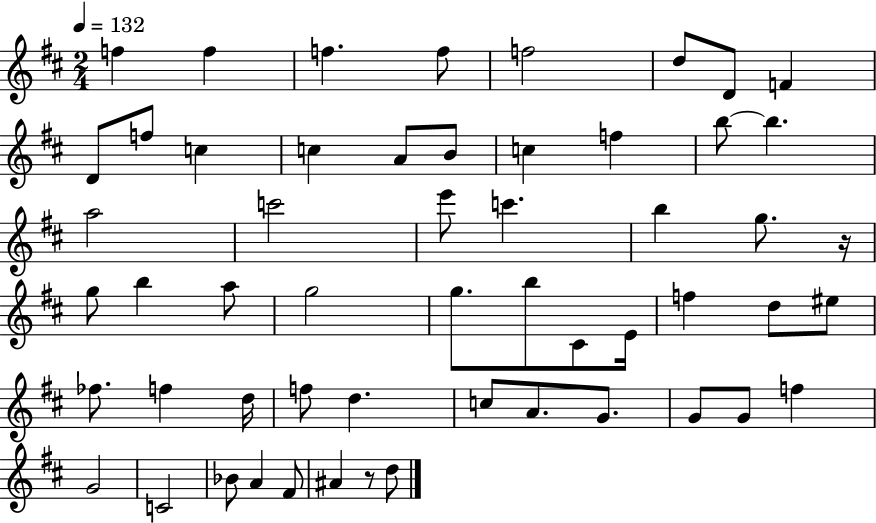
X:1
T:
M:2/4
L:1/8
Q:1/4=132
K:D
=f2 =f2 | =f3 =f | =f4 | d D =F2 |
D =f =c2 | =c2 A B | =c2 =f2 | b- b3 |
a4 | =c'4 | e' =c'3 | b2 g3/2 z/2 |
g b2 a | g4 | g3/2 b C E/2 | =f2 d ^e |
_f3/2 =f2 d/2 | =f d3 | =c A3/2 G3/2 | G G =f2 |
G4 | =C4 | _B A2 F | ^A2 z d |]